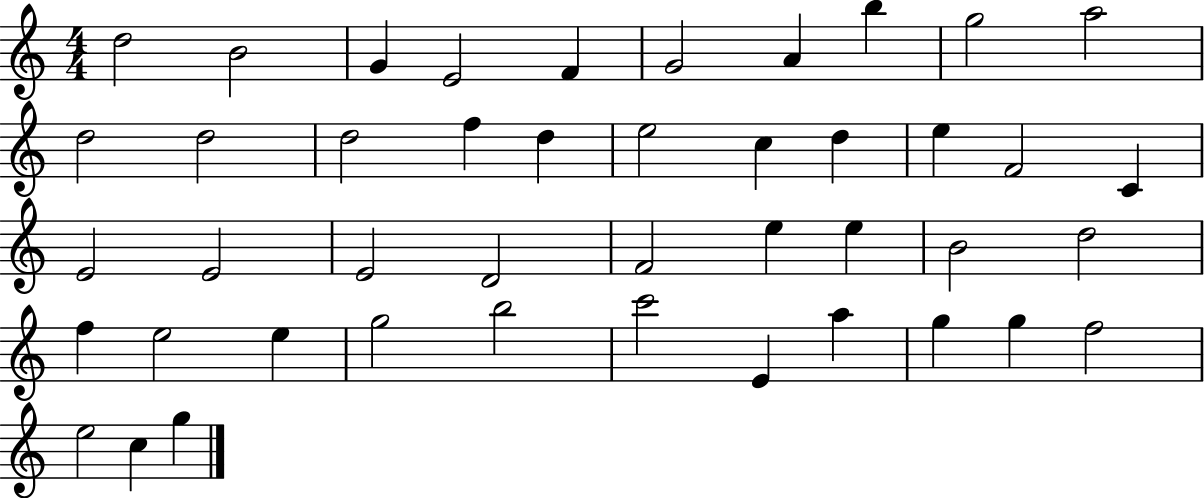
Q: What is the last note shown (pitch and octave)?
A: G5